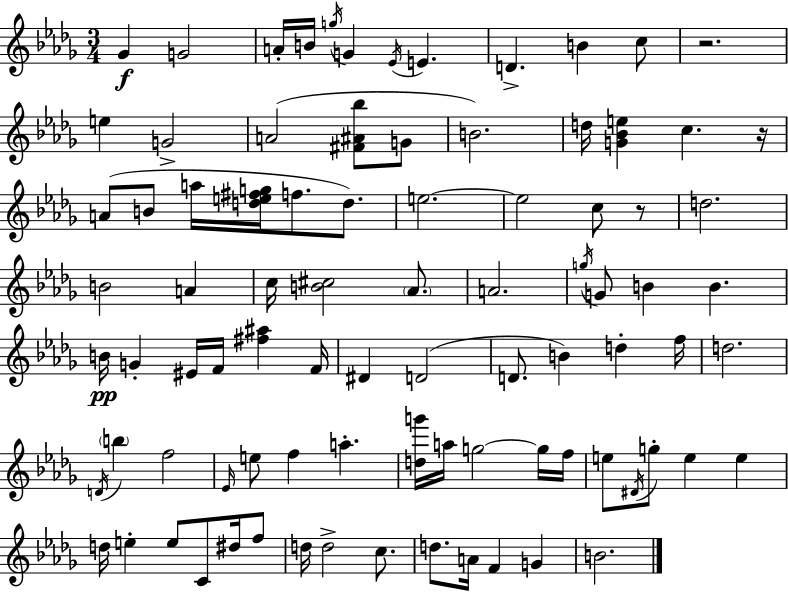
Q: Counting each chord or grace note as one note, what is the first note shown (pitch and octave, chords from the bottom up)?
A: Gb4